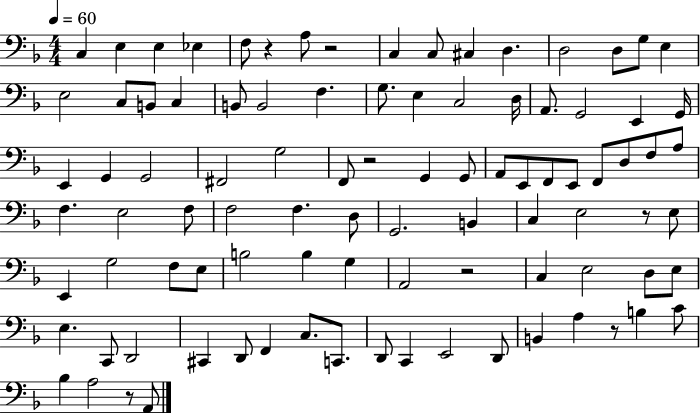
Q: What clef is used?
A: bass